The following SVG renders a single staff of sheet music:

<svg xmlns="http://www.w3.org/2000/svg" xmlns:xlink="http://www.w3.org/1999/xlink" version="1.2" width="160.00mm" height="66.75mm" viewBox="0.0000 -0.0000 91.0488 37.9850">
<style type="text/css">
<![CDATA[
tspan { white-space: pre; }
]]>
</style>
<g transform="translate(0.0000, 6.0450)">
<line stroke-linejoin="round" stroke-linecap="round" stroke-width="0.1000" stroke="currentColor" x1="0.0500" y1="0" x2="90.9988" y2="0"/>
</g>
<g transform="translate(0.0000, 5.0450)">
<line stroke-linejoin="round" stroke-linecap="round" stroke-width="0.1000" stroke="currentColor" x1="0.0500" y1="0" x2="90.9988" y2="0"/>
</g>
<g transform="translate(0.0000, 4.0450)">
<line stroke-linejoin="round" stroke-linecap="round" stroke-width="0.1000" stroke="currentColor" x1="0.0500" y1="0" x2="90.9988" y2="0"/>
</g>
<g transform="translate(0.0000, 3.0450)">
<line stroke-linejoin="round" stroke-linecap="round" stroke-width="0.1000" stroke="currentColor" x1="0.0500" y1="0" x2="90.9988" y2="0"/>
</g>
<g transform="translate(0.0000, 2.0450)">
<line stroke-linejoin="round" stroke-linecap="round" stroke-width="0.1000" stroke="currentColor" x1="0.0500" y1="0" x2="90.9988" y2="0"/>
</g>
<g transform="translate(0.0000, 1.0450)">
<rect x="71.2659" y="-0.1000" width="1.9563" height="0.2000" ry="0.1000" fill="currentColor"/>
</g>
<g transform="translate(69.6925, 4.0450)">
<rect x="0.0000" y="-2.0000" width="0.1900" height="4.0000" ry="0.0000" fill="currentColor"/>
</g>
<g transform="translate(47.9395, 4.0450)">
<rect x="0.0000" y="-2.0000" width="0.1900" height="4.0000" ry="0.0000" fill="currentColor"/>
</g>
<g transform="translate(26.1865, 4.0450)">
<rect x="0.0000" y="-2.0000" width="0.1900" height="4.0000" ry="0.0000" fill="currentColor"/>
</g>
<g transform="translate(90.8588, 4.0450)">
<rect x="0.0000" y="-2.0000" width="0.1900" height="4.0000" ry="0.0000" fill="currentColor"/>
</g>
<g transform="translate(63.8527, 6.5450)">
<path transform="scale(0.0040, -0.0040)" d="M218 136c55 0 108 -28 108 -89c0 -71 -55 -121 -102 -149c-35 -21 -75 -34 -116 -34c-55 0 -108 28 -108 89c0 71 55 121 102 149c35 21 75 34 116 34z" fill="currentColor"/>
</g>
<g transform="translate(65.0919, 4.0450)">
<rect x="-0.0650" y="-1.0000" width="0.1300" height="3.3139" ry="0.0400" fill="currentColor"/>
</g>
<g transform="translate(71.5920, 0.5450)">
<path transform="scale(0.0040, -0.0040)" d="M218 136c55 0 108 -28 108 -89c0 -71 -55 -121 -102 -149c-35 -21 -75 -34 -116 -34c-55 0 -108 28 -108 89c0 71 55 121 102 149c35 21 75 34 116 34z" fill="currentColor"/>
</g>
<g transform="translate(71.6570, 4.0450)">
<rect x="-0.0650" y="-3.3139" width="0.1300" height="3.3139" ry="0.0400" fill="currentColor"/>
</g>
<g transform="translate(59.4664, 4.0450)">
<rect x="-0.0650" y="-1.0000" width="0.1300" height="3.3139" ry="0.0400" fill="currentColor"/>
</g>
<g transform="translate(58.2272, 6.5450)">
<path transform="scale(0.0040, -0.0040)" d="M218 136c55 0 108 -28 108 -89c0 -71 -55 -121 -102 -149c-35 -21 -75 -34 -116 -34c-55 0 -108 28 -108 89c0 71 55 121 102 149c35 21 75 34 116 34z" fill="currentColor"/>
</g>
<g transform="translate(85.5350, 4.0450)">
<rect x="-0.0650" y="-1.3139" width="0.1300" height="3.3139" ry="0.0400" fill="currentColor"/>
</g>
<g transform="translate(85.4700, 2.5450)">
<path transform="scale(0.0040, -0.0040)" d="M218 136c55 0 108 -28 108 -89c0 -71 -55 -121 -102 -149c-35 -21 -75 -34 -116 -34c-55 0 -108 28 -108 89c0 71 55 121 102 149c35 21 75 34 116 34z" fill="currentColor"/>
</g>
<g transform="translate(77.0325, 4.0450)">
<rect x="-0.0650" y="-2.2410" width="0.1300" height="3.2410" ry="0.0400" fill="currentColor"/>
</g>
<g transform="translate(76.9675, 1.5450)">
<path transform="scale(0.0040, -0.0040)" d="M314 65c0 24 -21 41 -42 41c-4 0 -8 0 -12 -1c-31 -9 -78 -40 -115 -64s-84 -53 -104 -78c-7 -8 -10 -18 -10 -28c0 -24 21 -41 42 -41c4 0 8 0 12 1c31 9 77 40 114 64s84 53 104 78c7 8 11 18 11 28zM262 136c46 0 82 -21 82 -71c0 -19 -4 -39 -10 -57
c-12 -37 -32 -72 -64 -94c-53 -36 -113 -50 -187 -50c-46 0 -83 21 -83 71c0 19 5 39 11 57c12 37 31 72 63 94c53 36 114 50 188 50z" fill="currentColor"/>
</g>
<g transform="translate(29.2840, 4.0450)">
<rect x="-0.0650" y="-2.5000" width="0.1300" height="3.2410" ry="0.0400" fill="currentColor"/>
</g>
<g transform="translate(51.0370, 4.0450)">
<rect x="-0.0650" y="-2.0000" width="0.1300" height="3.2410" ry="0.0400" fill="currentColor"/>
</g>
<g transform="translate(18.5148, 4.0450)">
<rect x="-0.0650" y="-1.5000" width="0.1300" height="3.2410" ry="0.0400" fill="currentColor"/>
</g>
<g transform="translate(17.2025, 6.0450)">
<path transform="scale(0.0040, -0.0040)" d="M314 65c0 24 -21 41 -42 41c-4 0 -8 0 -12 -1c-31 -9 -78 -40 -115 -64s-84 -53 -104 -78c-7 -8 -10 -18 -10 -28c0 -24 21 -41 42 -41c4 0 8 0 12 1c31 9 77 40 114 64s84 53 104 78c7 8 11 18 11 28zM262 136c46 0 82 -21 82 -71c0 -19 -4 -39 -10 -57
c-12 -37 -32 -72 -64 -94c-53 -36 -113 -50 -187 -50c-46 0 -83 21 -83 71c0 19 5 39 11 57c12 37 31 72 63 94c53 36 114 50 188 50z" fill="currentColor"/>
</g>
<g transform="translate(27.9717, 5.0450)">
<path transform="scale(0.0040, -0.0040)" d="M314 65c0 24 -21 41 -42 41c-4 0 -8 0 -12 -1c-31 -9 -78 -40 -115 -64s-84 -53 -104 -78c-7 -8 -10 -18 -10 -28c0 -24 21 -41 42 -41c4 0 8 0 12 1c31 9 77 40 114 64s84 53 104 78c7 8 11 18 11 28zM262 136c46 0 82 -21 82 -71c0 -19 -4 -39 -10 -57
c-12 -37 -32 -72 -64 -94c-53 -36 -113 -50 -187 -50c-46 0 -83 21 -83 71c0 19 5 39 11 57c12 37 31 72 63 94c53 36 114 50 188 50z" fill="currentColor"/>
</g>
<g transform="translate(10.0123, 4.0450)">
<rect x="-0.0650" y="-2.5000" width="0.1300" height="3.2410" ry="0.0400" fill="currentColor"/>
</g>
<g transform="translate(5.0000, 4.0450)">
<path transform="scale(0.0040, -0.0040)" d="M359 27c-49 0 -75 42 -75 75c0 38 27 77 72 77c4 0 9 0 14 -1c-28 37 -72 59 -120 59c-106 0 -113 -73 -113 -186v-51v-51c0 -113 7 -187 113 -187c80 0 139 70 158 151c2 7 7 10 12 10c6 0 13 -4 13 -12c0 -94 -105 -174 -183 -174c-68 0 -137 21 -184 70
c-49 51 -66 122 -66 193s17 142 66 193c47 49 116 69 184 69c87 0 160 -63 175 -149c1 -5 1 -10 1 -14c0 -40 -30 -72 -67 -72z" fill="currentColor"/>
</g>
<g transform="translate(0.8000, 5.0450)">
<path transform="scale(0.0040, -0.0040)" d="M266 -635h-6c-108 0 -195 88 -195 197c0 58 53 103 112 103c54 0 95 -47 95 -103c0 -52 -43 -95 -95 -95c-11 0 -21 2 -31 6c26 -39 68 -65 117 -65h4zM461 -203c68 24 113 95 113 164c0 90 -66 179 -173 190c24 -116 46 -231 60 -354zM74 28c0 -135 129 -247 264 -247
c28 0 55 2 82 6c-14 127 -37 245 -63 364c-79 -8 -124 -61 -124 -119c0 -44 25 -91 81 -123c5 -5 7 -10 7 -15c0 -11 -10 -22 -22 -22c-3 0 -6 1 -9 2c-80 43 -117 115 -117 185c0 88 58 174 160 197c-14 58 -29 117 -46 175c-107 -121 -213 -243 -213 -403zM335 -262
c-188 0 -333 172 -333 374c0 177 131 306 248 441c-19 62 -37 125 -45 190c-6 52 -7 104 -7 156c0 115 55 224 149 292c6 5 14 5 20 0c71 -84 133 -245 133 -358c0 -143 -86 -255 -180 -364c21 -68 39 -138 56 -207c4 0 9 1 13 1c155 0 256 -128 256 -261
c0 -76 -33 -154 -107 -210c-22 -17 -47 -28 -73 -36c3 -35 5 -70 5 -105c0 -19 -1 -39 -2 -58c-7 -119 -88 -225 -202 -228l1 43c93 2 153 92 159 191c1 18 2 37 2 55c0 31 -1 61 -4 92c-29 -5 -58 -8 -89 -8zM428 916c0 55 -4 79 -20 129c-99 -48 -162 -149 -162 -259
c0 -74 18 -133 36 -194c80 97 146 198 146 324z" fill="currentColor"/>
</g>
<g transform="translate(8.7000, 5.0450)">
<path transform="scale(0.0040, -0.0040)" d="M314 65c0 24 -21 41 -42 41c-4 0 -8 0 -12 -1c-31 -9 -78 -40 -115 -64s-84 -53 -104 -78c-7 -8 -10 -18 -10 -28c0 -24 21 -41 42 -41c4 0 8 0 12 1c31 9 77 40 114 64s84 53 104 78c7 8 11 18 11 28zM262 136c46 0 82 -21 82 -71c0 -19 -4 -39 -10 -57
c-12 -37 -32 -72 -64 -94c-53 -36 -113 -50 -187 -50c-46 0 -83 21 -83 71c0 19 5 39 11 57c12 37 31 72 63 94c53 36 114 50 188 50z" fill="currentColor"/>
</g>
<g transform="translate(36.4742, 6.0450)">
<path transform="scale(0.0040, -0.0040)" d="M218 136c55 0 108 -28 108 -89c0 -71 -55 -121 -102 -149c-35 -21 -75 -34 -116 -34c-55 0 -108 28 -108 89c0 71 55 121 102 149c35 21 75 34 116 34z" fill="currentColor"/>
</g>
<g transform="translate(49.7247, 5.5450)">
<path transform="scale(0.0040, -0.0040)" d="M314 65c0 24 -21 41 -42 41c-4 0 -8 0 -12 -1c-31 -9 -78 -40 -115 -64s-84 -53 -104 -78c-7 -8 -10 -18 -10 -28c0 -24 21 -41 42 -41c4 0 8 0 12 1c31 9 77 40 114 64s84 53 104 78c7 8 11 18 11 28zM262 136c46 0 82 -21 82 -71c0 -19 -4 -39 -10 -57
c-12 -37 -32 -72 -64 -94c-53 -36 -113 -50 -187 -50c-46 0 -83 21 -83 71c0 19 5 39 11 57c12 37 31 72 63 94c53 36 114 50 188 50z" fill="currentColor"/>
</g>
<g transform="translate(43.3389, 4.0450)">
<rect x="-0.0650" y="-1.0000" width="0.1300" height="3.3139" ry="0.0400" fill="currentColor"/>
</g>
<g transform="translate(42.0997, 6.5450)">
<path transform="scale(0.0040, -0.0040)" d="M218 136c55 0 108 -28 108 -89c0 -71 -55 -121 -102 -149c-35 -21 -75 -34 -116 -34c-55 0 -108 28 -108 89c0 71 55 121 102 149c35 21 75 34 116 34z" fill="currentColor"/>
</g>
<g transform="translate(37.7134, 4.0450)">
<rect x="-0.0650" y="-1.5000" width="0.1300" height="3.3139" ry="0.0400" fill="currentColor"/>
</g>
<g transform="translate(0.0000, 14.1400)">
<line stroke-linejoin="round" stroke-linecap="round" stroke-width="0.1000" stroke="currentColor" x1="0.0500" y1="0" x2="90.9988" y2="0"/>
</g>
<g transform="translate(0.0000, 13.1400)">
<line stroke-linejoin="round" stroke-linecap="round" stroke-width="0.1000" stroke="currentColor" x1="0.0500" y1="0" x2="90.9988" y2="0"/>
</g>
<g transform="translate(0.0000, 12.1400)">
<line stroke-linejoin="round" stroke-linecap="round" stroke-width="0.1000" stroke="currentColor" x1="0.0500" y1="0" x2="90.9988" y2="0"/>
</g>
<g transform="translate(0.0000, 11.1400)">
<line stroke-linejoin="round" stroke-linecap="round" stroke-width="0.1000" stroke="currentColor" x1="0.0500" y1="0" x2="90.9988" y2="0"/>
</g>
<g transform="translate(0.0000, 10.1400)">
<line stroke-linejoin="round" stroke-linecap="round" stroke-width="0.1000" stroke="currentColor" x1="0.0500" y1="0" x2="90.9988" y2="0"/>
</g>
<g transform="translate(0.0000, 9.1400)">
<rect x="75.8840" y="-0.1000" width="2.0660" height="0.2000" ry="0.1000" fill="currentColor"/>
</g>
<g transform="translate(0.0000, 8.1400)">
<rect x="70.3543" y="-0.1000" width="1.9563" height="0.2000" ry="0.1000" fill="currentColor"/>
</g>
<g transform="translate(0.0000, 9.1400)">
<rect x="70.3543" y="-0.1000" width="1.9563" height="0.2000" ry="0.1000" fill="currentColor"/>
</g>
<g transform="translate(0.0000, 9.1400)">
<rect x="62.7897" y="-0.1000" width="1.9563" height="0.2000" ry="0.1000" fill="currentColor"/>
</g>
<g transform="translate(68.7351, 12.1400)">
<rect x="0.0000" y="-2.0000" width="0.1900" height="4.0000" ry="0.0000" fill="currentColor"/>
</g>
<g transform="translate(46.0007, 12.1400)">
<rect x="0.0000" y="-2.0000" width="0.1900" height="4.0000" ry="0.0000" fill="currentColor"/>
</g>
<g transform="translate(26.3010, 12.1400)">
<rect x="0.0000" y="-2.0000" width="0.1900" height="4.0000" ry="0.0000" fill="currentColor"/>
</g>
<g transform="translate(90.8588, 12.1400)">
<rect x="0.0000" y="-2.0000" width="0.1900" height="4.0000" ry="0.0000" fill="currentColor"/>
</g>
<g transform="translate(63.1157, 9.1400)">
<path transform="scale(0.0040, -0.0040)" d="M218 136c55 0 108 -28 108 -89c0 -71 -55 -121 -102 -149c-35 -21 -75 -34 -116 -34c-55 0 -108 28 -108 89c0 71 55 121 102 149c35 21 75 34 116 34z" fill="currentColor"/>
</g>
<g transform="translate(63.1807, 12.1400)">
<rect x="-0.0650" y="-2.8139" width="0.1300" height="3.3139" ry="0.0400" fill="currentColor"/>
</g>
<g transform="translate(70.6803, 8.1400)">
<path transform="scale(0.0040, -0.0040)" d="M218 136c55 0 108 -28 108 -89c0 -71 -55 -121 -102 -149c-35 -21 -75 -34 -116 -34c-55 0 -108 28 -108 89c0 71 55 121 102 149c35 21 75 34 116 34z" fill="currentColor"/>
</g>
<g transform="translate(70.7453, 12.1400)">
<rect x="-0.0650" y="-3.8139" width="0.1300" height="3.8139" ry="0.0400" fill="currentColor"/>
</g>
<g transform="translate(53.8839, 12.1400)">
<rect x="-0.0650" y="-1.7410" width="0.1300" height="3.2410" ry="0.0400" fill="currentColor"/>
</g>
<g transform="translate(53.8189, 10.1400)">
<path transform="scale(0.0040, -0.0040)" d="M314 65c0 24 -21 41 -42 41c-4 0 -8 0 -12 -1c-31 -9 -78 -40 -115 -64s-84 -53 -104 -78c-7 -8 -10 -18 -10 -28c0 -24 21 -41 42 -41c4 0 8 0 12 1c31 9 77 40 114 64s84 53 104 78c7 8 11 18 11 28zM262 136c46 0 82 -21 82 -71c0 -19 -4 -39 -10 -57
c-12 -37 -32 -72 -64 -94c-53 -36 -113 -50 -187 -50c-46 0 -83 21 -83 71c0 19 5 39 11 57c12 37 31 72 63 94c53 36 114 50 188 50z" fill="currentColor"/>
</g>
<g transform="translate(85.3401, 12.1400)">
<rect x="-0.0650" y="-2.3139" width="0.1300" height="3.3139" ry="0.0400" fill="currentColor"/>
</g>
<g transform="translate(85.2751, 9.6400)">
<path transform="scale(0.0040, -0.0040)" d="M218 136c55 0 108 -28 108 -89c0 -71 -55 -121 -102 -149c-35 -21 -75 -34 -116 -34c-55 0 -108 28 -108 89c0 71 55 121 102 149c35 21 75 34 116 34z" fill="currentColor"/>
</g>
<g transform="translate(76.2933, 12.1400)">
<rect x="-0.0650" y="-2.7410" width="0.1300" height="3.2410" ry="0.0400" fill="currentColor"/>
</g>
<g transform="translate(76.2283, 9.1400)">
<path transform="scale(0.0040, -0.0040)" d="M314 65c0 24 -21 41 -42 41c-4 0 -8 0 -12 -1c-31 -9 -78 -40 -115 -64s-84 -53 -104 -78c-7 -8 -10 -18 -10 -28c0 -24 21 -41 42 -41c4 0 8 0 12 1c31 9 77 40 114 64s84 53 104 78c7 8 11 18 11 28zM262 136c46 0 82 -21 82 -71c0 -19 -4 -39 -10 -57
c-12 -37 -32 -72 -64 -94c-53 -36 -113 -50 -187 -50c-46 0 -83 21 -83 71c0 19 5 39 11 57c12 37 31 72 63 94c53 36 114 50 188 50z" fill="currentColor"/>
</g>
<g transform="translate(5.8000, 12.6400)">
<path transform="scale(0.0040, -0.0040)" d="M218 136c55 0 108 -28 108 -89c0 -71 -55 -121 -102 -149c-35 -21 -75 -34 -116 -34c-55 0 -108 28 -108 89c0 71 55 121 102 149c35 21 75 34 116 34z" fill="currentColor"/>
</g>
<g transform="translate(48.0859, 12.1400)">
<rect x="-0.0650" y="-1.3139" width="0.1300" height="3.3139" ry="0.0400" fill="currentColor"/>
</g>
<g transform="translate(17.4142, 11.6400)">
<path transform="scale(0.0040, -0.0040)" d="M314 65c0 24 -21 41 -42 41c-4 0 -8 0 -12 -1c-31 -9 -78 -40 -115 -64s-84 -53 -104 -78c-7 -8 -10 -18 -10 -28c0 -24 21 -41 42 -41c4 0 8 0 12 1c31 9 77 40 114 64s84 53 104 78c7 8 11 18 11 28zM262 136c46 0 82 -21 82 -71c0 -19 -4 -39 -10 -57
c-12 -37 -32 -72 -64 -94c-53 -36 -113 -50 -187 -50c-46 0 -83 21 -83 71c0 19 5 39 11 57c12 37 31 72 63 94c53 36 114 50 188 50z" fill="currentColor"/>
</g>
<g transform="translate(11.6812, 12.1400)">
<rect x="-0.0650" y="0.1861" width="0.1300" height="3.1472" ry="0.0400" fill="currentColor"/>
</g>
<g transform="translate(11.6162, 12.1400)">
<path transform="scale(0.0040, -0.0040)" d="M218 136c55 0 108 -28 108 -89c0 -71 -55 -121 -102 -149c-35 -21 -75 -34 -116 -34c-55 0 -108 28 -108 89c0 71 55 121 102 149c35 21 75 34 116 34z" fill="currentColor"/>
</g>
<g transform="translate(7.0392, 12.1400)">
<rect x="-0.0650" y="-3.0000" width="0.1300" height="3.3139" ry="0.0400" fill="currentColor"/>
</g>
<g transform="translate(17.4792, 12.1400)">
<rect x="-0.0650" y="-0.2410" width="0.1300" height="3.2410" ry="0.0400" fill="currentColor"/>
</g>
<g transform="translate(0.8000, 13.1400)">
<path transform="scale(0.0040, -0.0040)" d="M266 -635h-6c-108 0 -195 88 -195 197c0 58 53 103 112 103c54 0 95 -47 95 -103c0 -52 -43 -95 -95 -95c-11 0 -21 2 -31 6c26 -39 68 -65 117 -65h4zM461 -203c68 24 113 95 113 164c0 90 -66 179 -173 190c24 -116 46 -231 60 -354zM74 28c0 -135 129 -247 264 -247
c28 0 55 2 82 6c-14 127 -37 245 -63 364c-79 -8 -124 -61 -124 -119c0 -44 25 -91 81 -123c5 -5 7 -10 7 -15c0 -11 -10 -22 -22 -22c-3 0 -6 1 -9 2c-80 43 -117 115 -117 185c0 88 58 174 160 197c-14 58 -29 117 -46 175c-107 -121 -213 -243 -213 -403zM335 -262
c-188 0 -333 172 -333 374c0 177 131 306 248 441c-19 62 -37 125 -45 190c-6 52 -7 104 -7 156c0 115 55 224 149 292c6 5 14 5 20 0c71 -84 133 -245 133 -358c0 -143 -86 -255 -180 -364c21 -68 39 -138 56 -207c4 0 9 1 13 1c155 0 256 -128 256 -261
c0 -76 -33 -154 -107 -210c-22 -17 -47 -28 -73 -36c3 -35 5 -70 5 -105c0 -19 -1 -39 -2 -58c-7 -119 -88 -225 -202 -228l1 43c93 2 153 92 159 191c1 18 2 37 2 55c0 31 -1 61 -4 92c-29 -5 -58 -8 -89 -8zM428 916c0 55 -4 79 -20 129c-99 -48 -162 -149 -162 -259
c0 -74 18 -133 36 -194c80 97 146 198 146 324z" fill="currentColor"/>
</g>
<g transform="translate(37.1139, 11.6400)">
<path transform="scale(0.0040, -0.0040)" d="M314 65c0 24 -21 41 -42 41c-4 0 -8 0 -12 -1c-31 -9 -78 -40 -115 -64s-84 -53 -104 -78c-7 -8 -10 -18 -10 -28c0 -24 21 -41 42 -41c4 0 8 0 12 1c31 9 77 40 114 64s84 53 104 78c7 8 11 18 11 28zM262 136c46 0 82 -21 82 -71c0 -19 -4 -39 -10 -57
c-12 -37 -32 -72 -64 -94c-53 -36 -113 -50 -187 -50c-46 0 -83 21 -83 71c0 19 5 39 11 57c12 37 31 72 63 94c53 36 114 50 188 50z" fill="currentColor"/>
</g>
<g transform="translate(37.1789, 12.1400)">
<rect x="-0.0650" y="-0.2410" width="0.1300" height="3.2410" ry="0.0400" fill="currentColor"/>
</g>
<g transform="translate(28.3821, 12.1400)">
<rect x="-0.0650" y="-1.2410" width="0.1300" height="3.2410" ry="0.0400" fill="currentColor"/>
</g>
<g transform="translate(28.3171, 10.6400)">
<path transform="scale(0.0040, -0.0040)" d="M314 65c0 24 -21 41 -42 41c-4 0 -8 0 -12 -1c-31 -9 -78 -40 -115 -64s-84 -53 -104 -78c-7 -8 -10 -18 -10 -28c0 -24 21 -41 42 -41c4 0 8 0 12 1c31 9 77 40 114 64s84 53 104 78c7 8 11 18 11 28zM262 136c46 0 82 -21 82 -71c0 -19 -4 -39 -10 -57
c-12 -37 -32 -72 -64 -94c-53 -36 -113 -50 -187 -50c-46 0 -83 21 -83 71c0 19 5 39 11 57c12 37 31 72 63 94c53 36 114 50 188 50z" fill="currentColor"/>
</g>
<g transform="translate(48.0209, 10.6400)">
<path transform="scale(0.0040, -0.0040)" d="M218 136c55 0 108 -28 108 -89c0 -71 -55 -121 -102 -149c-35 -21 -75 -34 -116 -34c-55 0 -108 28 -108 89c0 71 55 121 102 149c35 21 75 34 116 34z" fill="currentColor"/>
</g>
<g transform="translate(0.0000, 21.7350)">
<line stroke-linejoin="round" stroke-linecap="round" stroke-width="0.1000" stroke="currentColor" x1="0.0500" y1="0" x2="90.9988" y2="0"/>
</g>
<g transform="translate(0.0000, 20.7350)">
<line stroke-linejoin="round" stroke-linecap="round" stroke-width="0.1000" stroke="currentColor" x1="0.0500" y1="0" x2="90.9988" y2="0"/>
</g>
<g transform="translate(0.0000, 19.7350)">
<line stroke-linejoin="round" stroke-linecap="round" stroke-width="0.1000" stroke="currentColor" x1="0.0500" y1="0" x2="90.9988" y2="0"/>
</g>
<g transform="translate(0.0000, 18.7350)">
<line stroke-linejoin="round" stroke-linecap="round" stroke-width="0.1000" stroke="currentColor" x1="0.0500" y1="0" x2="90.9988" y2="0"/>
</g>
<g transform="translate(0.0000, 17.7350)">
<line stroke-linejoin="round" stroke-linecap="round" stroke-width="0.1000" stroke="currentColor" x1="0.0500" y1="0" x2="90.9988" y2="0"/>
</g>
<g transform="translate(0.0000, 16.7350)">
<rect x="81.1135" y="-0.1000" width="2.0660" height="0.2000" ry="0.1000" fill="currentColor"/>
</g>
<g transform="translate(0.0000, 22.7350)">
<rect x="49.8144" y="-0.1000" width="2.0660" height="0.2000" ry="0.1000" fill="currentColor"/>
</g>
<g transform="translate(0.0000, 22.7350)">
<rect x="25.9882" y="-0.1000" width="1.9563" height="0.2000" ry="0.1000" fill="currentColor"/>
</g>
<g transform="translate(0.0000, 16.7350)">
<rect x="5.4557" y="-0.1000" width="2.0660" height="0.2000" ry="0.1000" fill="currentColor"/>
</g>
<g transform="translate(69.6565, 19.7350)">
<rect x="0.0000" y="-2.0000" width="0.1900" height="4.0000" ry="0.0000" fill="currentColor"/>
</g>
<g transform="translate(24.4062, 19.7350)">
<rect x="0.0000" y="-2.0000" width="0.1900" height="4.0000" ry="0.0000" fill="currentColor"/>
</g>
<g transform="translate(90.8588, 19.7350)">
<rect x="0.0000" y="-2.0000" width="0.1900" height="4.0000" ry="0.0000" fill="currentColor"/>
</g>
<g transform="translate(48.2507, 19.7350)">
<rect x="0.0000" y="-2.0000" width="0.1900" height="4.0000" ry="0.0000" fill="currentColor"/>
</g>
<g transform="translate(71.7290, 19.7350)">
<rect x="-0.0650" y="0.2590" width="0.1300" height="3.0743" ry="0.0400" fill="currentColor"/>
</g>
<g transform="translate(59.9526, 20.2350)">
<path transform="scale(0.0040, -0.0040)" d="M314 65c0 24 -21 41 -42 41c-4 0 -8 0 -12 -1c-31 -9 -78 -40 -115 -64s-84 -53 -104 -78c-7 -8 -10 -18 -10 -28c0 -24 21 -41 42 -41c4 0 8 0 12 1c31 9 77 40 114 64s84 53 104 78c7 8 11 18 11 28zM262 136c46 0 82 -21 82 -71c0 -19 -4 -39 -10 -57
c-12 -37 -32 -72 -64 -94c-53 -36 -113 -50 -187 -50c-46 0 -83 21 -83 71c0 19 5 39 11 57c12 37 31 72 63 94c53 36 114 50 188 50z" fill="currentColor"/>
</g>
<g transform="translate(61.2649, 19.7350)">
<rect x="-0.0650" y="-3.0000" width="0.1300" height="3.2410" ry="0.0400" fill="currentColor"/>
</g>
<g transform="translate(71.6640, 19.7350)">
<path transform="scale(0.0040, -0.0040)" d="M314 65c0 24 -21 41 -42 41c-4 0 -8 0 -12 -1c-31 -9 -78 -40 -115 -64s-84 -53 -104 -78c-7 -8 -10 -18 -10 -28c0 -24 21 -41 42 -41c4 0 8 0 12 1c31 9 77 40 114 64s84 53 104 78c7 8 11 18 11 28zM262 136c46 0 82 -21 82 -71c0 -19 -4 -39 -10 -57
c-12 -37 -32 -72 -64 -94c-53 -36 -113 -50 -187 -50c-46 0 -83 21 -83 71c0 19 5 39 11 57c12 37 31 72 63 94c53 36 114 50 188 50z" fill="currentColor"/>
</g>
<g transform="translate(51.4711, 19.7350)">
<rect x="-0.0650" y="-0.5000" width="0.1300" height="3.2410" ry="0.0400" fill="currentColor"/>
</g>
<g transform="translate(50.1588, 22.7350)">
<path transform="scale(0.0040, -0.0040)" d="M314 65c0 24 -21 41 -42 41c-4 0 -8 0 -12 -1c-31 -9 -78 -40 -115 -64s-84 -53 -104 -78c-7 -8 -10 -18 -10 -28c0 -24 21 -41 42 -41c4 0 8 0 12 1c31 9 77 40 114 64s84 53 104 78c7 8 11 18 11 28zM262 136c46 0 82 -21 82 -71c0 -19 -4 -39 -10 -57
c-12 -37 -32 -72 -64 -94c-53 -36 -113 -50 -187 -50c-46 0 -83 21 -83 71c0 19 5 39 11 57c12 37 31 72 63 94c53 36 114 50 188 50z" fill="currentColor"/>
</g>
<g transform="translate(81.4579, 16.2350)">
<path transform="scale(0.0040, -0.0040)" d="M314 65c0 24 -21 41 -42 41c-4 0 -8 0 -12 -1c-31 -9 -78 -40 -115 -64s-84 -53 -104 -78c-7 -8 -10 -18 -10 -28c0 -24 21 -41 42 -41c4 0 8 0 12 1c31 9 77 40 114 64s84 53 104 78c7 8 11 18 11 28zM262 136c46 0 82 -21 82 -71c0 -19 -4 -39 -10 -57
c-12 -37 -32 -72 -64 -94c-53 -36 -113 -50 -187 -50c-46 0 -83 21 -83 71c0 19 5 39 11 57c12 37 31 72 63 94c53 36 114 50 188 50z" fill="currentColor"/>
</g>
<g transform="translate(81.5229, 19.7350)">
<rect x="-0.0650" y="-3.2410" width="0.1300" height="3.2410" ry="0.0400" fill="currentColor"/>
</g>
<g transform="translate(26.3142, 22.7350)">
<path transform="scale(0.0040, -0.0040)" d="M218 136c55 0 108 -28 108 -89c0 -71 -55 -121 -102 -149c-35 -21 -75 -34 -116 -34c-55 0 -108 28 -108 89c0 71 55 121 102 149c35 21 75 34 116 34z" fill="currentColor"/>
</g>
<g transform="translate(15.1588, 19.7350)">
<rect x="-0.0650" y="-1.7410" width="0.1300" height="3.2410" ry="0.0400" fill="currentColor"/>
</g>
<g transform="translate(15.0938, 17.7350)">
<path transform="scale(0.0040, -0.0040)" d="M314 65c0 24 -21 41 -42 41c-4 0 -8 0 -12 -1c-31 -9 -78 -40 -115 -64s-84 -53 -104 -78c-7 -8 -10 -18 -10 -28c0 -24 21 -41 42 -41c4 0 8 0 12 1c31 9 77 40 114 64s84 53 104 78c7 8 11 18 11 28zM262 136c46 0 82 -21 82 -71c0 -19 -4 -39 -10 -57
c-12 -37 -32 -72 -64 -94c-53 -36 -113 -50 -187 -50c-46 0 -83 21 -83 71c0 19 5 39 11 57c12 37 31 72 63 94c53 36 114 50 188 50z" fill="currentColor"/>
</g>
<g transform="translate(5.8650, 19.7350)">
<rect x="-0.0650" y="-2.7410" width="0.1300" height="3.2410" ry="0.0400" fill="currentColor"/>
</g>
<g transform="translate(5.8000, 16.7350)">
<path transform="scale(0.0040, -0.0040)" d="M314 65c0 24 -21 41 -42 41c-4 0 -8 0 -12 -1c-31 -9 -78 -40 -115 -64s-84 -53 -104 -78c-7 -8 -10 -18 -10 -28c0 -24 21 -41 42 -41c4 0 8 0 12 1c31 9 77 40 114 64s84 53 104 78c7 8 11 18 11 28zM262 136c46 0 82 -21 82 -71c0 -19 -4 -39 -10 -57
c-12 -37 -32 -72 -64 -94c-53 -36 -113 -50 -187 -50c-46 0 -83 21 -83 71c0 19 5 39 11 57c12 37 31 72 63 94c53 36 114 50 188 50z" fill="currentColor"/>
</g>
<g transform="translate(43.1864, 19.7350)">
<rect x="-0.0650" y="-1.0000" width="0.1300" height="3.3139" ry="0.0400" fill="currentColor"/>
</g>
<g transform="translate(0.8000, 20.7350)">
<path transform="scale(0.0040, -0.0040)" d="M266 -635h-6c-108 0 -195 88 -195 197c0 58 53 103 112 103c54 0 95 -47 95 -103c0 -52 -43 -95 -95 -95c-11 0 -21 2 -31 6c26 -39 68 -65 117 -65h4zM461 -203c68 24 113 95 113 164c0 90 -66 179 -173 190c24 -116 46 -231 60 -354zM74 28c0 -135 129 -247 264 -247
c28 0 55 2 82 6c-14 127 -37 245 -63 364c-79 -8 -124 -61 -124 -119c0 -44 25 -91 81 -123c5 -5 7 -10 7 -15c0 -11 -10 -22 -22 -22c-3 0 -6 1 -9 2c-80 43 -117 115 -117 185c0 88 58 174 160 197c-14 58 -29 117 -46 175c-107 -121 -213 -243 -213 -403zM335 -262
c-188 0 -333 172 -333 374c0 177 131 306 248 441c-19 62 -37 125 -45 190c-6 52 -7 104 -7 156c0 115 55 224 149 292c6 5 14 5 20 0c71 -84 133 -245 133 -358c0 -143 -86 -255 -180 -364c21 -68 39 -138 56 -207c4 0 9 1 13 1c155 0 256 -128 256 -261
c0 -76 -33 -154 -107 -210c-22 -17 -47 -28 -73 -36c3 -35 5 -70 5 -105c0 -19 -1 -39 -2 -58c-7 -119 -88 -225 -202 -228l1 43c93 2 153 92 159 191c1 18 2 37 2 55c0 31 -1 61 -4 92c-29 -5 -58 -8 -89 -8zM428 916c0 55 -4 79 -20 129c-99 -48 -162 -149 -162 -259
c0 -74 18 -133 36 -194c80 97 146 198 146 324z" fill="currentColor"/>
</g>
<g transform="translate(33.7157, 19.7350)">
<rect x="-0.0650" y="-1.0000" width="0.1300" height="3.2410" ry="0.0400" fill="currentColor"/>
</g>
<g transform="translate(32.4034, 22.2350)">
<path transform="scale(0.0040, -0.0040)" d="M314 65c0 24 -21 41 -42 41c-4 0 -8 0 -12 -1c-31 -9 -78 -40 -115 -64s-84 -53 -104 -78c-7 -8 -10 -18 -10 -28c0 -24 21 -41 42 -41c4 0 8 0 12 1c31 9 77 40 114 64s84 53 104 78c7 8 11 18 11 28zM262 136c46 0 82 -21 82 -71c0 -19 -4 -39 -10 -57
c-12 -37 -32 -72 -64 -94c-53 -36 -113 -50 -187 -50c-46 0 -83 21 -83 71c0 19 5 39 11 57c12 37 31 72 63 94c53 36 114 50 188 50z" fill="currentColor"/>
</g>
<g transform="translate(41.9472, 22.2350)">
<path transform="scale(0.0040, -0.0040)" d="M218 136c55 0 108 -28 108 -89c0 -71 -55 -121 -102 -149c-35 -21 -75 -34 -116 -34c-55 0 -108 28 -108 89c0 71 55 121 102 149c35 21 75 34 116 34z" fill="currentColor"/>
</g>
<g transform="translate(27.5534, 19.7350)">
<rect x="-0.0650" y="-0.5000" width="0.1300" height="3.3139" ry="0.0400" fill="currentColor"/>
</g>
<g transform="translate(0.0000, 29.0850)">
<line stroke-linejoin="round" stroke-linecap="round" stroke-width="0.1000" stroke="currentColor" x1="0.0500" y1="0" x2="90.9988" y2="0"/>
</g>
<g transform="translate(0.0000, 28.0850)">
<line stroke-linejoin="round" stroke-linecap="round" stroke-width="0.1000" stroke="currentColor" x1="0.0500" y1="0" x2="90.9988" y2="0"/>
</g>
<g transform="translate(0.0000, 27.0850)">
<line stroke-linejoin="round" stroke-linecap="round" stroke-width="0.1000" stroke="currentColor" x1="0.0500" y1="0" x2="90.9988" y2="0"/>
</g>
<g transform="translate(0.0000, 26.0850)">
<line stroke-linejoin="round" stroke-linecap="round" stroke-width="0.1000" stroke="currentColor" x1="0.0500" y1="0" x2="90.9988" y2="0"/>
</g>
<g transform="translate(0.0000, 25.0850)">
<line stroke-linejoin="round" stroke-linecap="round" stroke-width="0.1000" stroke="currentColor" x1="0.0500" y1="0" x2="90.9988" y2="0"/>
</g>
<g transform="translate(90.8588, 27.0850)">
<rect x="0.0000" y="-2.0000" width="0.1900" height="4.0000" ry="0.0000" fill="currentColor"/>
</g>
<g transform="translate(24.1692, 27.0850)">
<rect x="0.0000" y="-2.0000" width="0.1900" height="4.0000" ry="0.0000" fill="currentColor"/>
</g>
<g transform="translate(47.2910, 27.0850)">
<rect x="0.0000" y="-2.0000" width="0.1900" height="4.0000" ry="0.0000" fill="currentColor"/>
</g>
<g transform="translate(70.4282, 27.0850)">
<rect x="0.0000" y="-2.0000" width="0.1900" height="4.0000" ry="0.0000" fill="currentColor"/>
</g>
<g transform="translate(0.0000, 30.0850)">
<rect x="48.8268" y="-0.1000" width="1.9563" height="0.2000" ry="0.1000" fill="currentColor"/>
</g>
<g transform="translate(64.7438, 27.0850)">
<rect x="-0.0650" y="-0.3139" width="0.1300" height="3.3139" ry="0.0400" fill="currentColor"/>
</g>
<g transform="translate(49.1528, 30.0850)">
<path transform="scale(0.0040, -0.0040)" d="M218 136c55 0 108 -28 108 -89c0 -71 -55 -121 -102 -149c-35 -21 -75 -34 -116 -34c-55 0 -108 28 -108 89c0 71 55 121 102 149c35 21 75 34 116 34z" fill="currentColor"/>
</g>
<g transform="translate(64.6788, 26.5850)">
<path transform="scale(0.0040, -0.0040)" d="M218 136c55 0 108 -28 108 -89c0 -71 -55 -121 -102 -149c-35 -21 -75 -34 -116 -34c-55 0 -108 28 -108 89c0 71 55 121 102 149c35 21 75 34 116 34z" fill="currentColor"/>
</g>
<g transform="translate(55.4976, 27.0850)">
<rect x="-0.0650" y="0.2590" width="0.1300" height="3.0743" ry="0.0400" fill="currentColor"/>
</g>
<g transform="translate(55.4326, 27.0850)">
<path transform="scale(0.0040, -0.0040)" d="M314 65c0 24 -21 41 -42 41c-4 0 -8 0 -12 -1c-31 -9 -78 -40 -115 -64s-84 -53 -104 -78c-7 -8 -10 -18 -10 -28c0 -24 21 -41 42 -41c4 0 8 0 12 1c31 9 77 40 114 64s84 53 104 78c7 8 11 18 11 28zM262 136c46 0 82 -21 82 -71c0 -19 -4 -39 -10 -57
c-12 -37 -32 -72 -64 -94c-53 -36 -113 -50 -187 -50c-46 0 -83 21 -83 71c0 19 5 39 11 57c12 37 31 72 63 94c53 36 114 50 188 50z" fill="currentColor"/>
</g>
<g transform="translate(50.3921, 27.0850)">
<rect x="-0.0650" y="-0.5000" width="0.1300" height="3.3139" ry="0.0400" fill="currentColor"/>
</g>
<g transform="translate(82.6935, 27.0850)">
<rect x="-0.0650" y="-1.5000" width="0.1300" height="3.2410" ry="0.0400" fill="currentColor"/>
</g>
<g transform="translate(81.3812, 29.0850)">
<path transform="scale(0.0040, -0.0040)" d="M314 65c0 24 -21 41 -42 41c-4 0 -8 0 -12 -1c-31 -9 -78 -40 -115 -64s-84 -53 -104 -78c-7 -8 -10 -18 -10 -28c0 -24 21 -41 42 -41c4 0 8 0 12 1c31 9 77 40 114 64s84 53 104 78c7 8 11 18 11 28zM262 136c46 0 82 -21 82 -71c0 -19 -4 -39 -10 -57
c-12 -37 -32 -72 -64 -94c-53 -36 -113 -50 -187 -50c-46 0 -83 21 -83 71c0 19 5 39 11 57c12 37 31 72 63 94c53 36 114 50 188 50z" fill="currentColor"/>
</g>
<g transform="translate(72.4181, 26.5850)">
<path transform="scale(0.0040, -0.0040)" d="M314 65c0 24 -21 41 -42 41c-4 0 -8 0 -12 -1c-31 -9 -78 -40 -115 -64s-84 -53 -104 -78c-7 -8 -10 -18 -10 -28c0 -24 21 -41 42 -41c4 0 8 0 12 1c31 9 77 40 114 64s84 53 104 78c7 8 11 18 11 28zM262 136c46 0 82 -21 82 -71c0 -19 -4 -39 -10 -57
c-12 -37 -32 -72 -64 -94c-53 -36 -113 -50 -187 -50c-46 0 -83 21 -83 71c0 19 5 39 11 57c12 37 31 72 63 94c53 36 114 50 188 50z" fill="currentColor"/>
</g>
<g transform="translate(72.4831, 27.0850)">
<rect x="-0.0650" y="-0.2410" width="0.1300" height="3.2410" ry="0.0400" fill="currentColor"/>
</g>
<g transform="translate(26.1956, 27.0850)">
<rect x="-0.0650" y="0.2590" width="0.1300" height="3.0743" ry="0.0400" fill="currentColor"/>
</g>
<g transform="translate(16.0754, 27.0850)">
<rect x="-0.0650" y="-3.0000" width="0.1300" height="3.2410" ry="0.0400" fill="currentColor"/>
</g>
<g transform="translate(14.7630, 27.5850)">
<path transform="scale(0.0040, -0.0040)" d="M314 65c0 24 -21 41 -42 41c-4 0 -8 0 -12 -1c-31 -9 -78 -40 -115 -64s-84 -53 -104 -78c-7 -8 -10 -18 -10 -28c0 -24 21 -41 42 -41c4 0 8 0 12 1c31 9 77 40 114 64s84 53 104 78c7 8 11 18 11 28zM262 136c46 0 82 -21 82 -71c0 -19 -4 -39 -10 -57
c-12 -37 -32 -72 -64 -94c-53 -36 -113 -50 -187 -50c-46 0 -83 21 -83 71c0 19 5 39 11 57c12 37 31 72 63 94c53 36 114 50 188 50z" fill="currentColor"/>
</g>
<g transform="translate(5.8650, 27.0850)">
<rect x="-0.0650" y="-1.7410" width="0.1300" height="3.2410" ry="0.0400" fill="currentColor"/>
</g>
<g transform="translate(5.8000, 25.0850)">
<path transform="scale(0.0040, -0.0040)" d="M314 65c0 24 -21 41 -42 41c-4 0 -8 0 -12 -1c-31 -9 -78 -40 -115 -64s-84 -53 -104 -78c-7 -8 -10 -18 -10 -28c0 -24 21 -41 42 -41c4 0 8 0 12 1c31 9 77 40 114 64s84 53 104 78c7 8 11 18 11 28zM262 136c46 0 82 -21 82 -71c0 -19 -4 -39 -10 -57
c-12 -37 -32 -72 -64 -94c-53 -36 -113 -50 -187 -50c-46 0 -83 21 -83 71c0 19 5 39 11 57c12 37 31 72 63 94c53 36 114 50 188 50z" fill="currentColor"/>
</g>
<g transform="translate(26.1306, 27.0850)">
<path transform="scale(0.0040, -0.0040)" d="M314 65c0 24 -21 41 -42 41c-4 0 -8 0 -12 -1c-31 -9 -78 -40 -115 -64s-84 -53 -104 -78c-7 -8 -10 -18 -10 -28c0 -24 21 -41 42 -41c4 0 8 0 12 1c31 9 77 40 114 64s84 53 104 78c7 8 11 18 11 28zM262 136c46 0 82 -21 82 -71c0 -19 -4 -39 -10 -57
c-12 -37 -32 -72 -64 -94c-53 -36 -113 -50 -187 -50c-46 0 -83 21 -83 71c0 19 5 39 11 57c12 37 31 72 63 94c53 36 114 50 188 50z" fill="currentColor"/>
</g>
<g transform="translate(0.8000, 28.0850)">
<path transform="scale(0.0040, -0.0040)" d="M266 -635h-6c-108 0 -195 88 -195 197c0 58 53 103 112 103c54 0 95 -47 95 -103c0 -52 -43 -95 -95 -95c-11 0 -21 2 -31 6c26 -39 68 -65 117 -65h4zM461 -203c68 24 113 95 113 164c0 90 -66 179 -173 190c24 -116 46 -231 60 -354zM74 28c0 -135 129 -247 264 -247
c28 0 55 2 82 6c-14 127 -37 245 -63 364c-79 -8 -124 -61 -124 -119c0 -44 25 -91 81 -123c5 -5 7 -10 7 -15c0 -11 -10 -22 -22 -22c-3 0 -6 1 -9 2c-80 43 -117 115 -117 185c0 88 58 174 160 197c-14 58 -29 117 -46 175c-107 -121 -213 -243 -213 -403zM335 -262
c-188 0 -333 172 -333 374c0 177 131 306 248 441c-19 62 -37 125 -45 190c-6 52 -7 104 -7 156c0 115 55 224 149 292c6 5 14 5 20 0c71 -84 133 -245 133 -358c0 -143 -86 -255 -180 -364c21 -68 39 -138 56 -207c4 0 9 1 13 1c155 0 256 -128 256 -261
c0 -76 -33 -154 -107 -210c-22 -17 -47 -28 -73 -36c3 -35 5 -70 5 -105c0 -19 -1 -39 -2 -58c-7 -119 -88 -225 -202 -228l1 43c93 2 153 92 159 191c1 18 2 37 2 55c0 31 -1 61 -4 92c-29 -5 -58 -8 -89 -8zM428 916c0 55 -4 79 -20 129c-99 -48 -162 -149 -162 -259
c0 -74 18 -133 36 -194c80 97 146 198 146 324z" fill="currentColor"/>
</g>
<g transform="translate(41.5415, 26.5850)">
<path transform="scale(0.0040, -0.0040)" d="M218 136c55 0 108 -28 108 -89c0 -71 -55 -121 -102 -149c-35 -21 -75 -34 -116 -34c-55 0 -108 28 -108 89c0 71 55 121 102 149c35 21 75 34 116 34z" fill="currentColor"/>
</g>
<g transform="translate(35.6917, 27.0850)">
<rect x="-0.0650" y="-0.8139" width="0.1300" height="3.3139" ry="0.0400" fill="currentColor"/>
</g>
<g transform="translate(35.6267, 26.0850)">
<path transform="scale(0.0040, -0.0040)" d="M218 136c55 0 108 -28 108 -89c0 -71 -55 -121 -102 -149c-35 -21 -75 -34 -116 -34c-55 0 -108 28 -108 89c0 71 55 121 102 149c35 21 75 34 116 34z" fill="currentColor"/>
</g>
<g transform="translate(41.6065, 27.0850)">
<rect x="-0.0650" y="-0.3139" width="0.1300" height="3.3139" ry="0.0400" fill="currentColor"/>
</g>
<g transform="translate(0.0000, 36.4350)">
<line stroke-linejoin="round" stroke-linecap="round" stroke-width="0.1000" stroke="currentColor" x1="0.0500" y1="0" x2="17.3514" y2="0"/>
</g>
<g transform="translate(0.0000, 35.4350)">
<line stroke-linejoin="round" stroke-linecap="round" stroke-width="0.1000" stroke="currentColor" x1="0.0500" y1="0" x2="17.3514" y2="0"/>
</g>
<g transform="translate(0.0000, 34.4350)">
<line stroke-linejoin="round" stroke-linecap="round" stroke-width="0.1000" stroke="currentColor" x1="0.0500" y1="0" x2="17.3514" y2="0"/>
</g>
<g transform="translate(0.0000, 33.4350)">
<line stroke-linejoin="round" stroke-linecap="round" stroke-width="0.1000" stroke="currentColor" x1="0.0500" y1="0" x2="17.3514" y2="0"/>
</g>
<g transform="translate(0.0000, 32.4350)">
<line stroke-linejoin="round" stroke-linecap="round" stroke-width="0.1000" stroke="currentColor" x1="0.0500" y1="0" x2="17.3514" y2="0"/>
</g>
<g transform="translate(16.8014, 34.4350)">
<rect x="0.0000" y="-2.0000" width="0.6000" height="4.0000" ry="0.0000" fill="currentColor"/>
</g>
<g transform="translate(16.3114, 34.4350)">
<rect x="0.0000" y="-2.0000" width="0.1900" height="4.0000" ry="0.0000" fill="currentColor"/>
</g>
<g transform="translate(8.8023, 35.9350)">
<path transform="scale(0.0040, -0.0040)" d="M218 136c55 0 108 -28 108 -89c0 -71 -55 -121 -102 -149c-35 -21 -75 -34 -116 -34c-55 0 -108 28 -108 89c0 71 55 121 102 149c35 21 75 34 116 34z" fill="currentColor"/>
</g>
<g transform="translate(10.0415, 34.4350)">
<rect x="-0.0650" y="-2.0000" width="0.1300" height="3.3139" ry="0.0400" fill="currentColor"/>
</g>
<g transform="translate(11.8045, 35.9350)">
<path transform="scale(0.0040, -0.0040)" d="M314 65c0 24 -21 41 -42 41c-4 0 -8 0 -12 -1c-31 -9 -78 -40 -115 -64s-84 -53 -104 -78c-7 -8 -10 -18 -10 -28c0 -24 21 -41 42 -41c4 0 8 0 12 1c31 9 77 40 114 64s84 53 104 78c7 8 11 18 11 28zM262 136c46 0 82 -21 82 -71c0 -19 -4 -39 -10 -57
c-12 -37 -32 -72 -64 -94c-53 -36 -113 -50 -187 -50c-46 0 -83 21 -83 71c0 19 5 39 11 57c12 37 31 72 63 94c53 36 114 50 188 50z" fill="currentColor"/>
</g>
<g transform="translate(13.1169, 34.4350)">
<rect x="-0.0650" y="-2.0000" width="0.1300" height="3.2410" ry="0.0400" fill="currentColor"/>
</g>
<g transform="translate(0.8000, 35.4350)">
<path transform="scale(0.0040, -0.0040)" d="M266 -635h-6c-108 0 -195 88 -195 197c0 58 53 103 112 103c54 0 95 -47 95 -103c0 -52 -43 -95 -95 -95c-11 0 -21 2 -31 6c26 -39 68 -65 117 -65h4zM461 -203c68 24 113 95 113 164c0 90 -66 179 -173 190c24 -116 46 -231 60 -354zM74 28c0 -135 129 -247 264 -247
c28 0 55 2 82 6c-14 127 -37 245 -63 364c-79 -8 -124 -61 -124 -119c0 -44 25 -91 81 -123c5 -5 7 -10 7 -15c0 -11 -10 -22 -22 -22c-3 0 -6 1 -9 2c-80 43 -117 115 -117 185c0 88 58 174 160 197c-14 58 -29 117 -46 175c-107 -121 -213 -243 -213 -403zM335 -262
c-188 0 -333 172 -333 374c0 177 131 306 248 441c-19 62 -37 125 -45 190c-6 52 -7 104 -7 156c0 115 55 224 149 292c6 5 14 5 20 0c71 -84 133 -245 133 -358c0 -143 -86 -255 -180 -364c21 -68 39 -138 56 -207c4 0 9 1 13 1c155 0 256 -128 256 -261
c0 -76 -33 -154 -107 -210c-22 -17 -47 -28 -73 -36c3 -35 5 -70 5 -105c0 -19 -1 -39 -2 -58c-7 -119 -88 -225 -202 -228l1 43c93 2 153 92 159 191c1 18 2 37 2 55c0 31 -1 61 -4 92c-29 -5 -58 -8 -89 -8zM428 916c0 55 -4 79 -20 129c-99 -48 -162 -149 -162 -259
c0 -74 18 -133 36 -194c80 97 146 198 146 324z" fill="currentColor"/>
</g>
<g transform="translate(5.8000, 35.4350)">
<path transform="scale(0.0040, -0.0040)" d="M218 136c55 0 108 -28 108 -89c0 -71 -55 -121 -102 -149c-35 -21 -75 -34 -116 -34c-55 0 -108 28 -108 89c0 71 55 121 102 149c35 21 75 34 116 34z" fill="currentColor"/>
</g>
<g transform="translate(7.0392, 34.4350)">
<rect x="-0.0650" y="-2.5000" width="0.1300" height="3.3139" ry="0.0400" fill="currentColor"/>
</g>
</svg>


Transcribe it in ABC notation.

X:1
T:
M:C
L:1/8
K:C
G4 E4 | G4 E2 D2 | F4 D2 D2 | b2 g4 e2 |
A2 B2 c4 | e4 c4 | e2 f4 a2 | c'2 a4 g2 |
a4 f4 | C2 D4 D2 | C4 A4 | B4 b4 |
f4 A4 | B4 d2 c2 | C2 B4 c2 | c4 E4 |
G2 F2 F4 |]